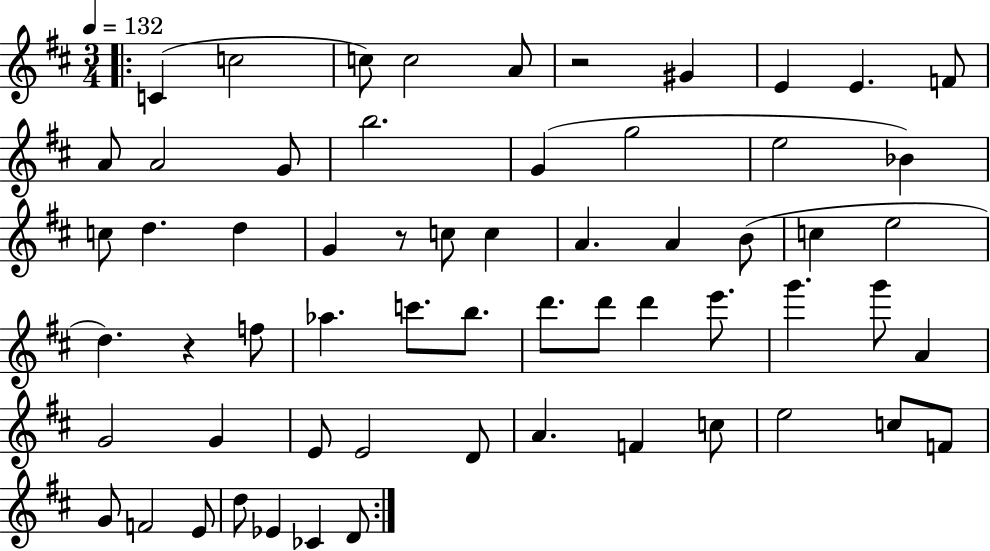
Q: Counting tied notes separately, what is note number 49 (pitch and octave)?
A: E5